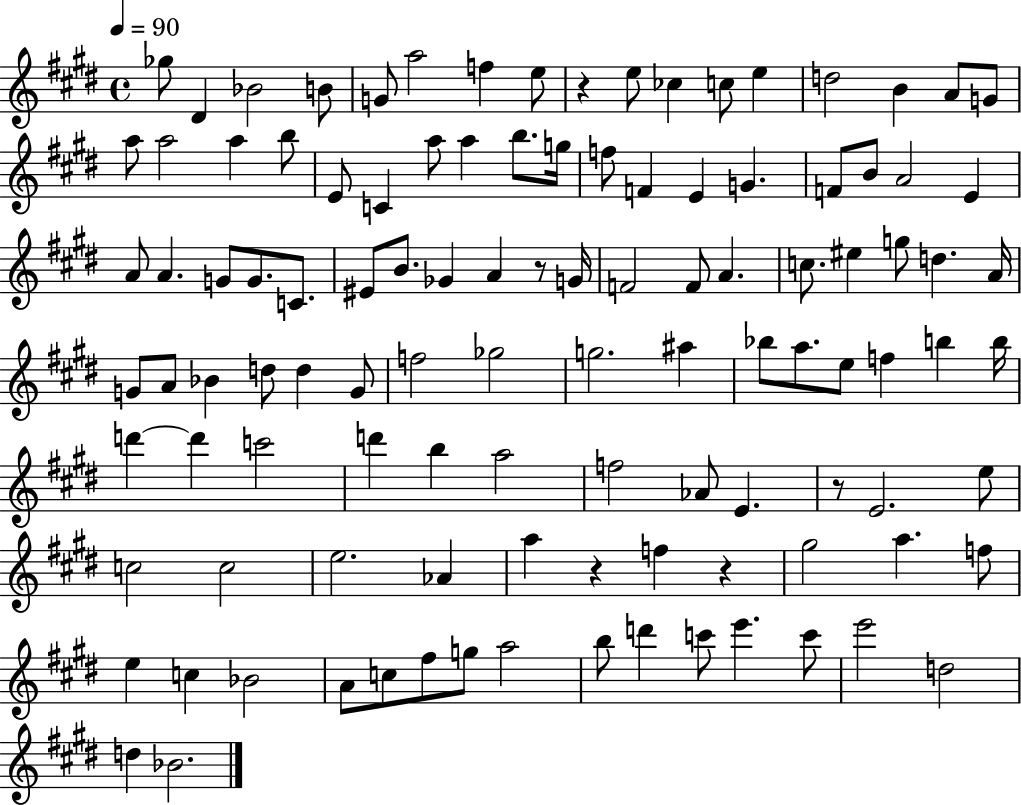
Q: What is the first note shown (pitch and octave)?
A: Gb5